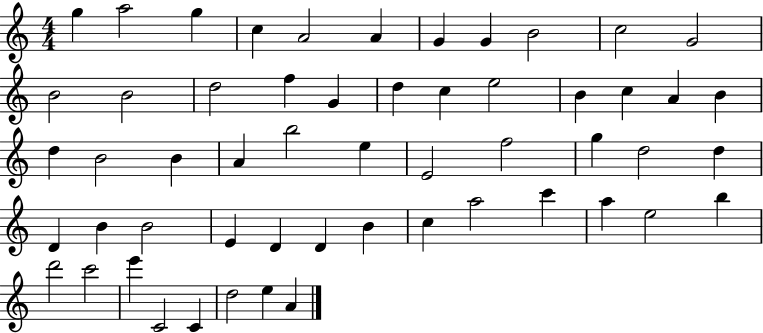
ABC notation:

X:1
T:
M:4/4
L:1/8
K:C
g2 a4 g2 | c2 A4 A2 | G2 G2 B4 | c4 G4 |
B4 B4 | d4 f2 G2 | d2 c2 e4 | B2 c2 A2 B2 |
d2 B4 B2 | A2 b4 e2 | E4 f4 | g2 d4 d2 |
D2 B2 B4 | E2 D2 D2 B2 | c2 a4 c'2 | a2 e4 b2 |
d'4 c'4 | e'2 C4 C2 | d4 e2 A2 |]